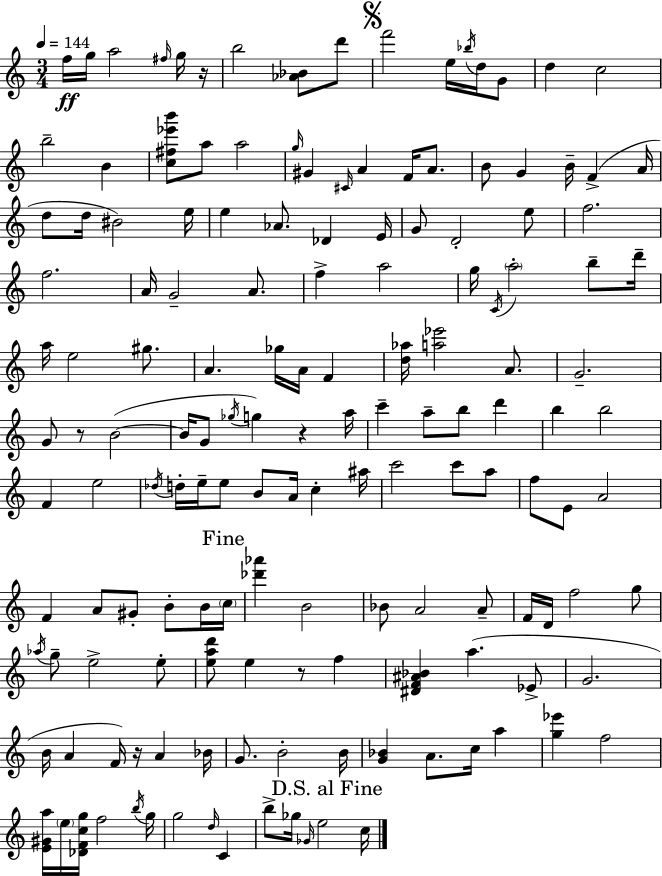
X:1
T:
M:3/4
L:1/8
Q:1/4=144
K:Am
!ff!f/2 g/2 a4 {^f/2} g/2 z/2 | b4 [_A_B] d' !segno!| f'4 e/2 {/_b/2} d/2 G | d2 c4 |
!tenuto!b4 B2 | [c^f_e'b'] a a4 | {g/2} ^G2 {^C/2} A2 F/2 A3/2 | B G2 !tenuto!B/2 (!accent!F2 A/2 |
d d/2 ^B4) e/2 | e2 _A3/2 _D2 E/2 | G .D4 e | f6 |
f6 | A/2 !tenuto!G4 A3/2 | !accent!f2 a4 | g/2 {/C/2} .a4 !tenuto!b !tenuto!d'/2 |
a/2 e4 ^g3/2 | A3 _g/2 A/2 F2 | [d_a]/2 [=a_e']4 =A3/2 | !tenuto!G6 |
G z (B4- | B/2 G {/_g/2} =g2) z2 a/2 | !tenuto!c'2 !tenuto!a b d'2 | b2 b4 |
F2 e4 | {/_d/2} .=d/2 !tenuto!e/2 e B A/2 .c2 ^a/2 | c'4 c' a | f E A4 |
F2 A .^G .B B/2 c/2 "^Fine"| [_d'_a']2 B4 | _B A4 !tenuto!A | F/2 D/2 f4 g |
{/_a/2} !tenuto!g !accent!e4 .e | [ead'] e2 z f2 | [^DF^A_B]2 (=a3 !accent!_E | G6 |
B/2 A2 F/2) z/2 A2 _B/2 | G3/2 .B4 B/2 | [G_B]2 A3/2 c/2 a2 | [g_e']2 f4 |
[E^Ga]/2 e/2 [_DFc=g]/2 f4 {/b/2} =g/2 | g4 {d/2} C2 | !accent!b _g/2 {_G/2} e4 c/2 "^D.S. al Fine"|]